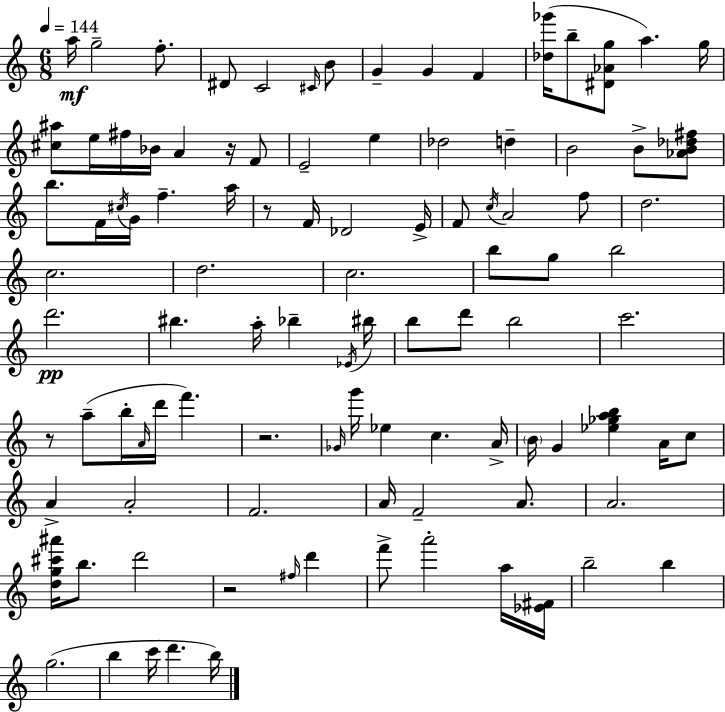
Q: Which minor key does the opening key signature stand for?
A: A minor